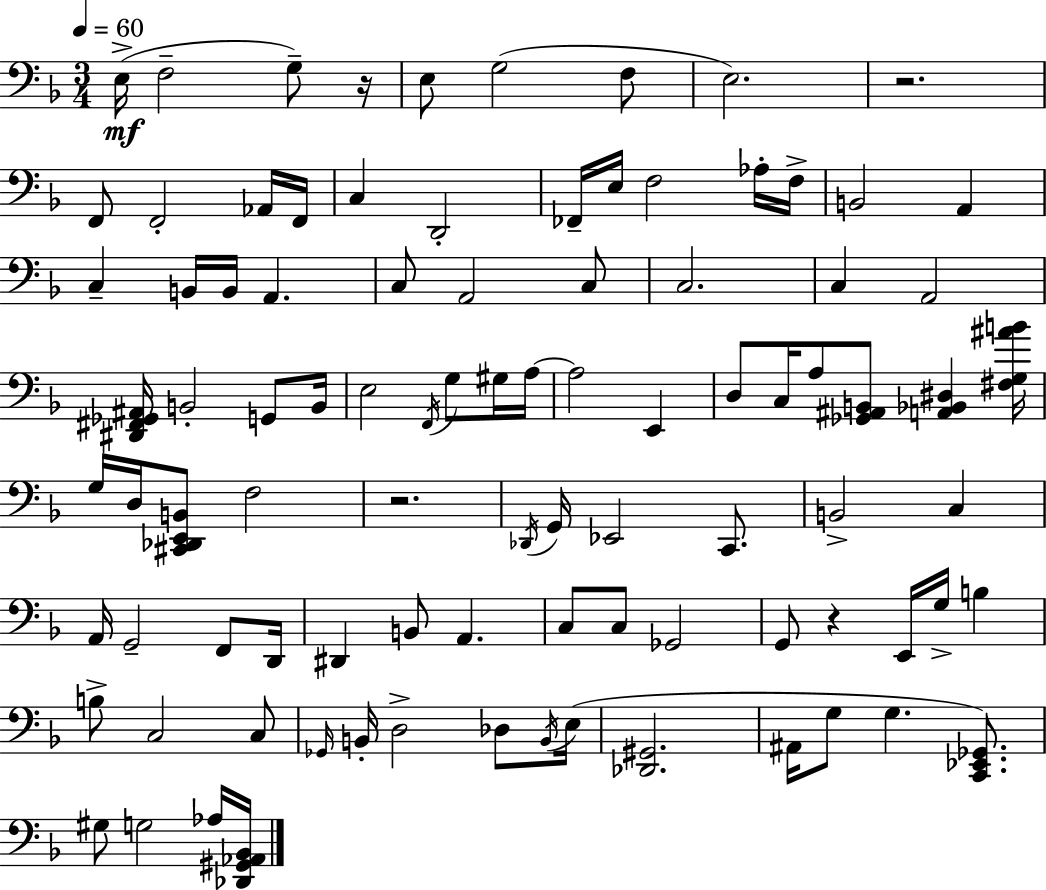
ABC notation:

X:1
T:
M:3/4
L:1/8
Q:1/4=60
K:F clef=bass
(!mf!!accent!E,/2 !tenuto!F,4 !tenuto!G,) z/2 | E, (G,4 F, | E,6) | z6 |
F,, .F,,4 _A,,/2 F,,/2 | C,2 .D,,4 | !tenuto!_F,,/2 E,/2 =F,4 ._A,/2 !accent!=F,/2 | =B,,4 A,,2 |
!tenuto!C,2 =B,,/2 =B,,/2 A,,3 | C, A,,4 C, | C,6 | C,2 A,,4 |
[^D,,^F,,_G,,^A,,]/2 .=B,,4 =G,, =B,,/2 | E,4 {/F,,/2} G, ^G,/2 A,/2- | A,4 E,,2 | D, C,/2 A, [_G,,^A,,=B,,] [=A,,_B,,^D,]2 [^F,=G,^A=B]/2 |
G,/2 D,/2 [^C,,_D,,E,,=B,,] F,4 | z6 | {/_D,,/2} G,,/2 _E,,4 C,,3/2 | !accent!=B,,4 C,2 |
A,,/2 !tenuto!G,,4 F,, D,,/2 | ^D,,2 =B,, A,,3 | C, C, _G,,4 | G,, z2 E,,/2 !accent!G,/2 =B,2 |
!accent!=B, C,4 C, | {_G,,/2} .=B,,/2 !accent!D,4 _D, {/=B,,/2} (E,/2 | [_D,,^G,,]6 | ^A,,/2 G, G,3 [C,,_E,,_G,,]3/2) |
^G, =G,4 _A,/2 [_D,,^G,,_A,,B,,]/2 |]